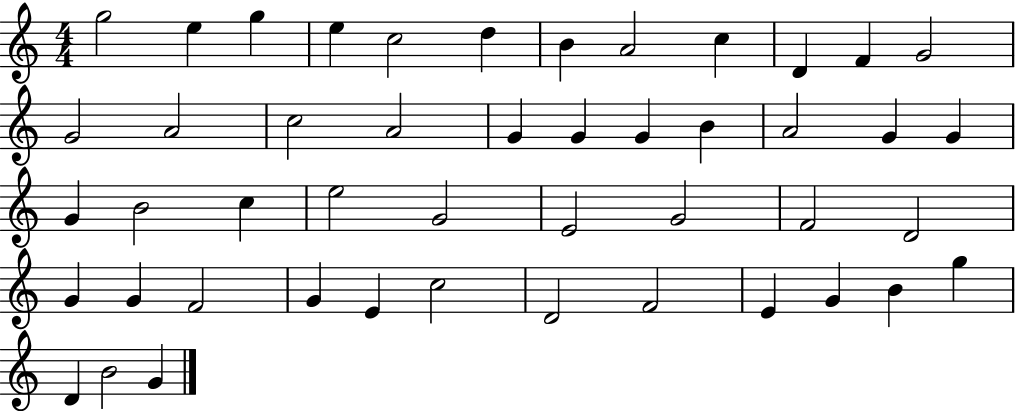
{
  \clef treble
  \numericTimeSignature
  \time 4/4
  \key c \major
  g''2 e''4 g''4 | e''4 c''2 d''4 | b'4 a'2 c''4 | d'4 f'4 g'2 | \break g'2 a'2 | c''2 a'2 | g'4 g'4 g'4 b'4 | a'2 g'4 g'4 | \break g'4 b'2 c''4 | e''2 g'2 | e'2 g'2 | f'2 d'2 | \break g'4 g'4 f'2 | g'4 e'4 c''2 | d'2 f'2 | e'4 g'4 b'4 g''4 | \break d'4 b'2 g'4 | \bar "|."
}